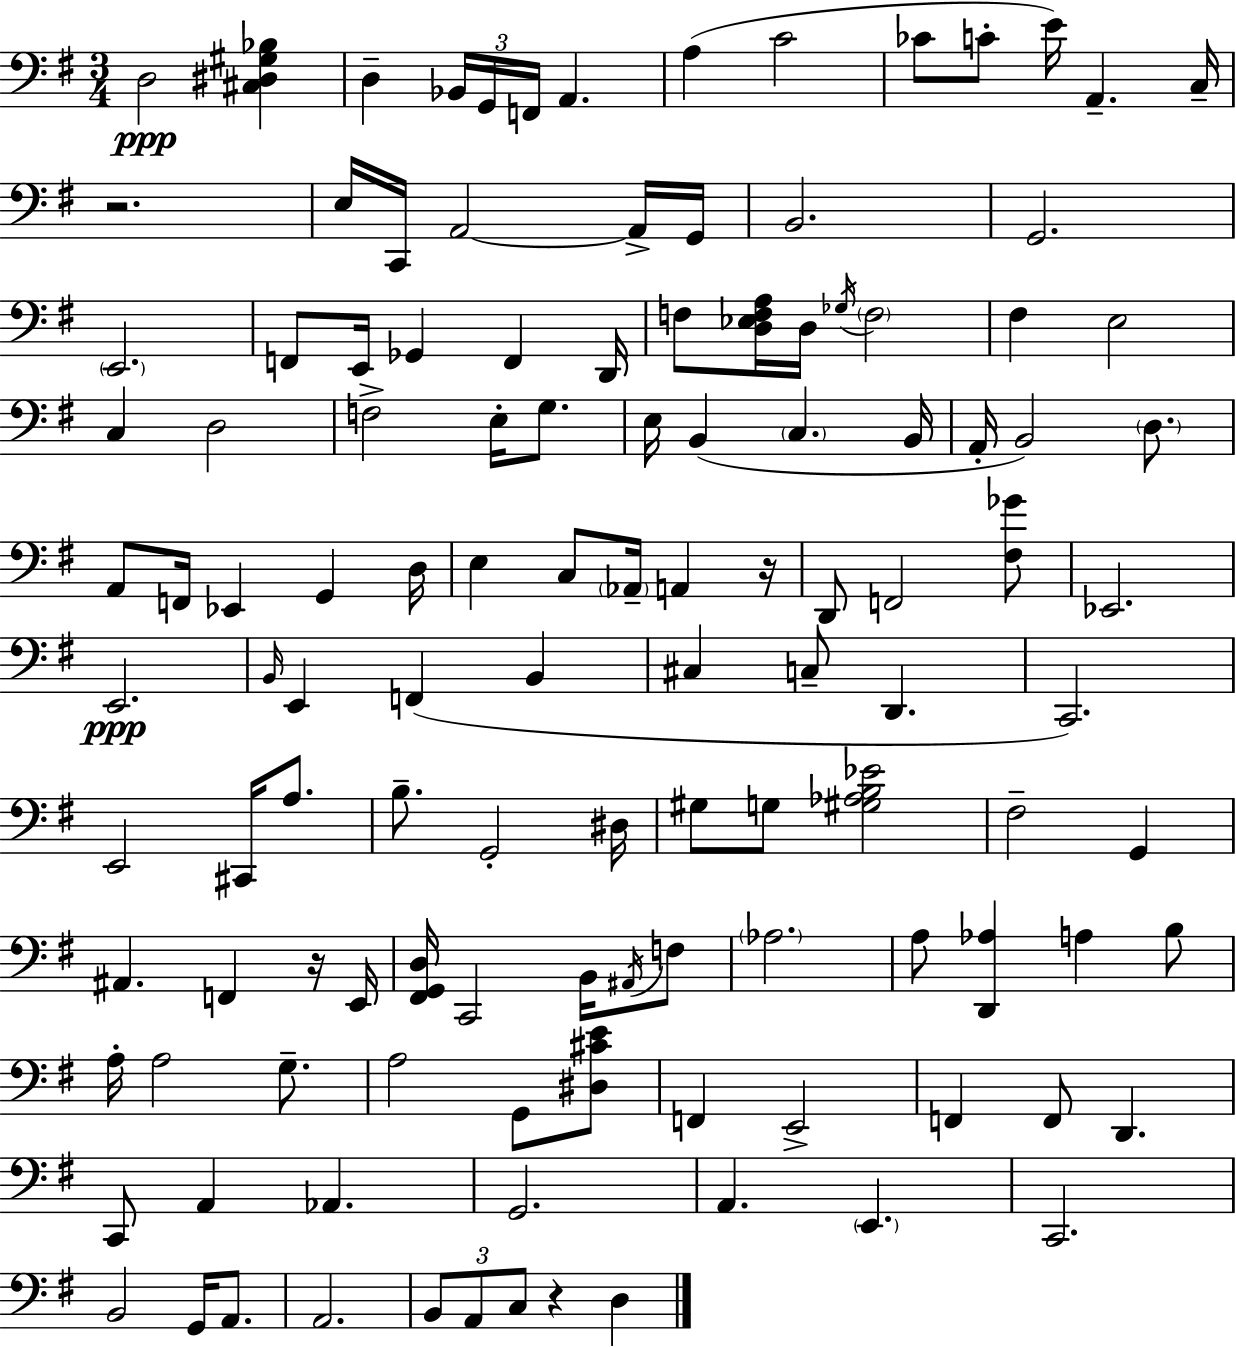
{
  \clef bass
  \numericTimeSignature
  \time 3/4
  \key e \minor
  d2\ppp <cis dis gis bes>4 | d4-- \tuplet 3/2 { bes,16 g,16 f,16 } a,4. | a4( c'2 | ces'8 c'8-. e'16) a,4.-- c16-- | \break r2. | e16 c,16 a,2~ a,16-> g,16 | b,2. | g,2. | \break \parenthesize e,2. | f,8 e,16 ges,4 f,4 d,16 | f8 <d ees f a>16 d16 \acciaccatura { ges16 } \parenthesize f2 | fis4 e2 | \break c4 d2 | f2-> e16-. g8. | e16 b,4( \parenthesize c4. b,16 | a,16-. b,2) \parenthesize d8. | \break a,8 f,16 ees,4 g,4 d16 | e4 c8 \parenthesize aes,16-- a,4 r16 | d,8 f,2 <fis ges'>8 | ees,2. | \break e,2.\ppp | \grace { b,16 } e,4 f,4( b,4 | cis4 c8-- d,4. | c,2.) | \break e,2 cis,16 a8. | b8.-- g,2-. dis16 | gis8 g8 <gis aes b ees'>2 | fis2-- g,4 | \break ais,4. f,4 r16 e,16 | <fis, g, d>16 c,2 b,16 \acciaccatura { ais,16 } f8 | \parenthesize aes2. | a8 <d, aes>4 a4 b8 | \break a16-. a2 g8.-- | a2 g,8 <dis cis' e'>8 | f,4 e,2-> | f,4 f,8 d,4. | \break c,8 a,4 aes,4. | g,2. | a,4. \parenthesize e,4. | c,2. | \break b,2 g,16 a,8. | a,2. | \tuplet 3/2 { b,8 a,8 c8 } r4 d4 | \bar "|."
}